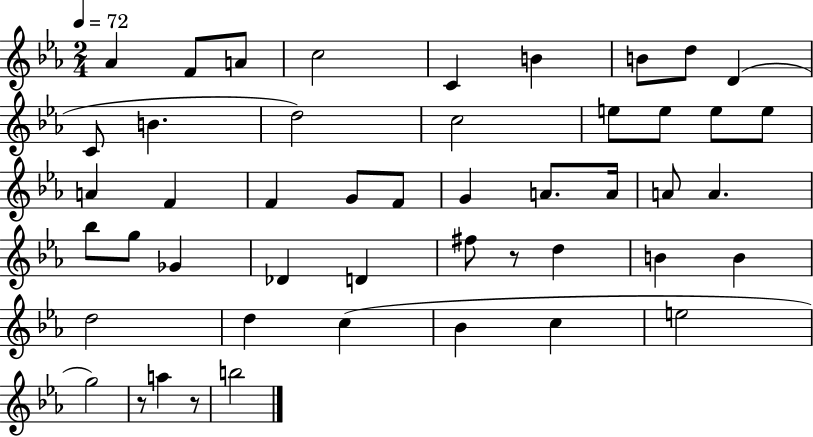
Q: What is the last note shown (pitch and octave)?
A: B5